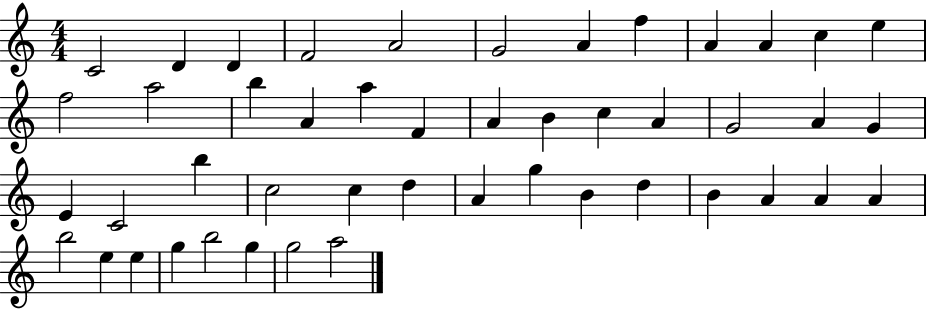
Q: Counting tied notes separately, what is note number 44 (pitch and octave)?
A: B5